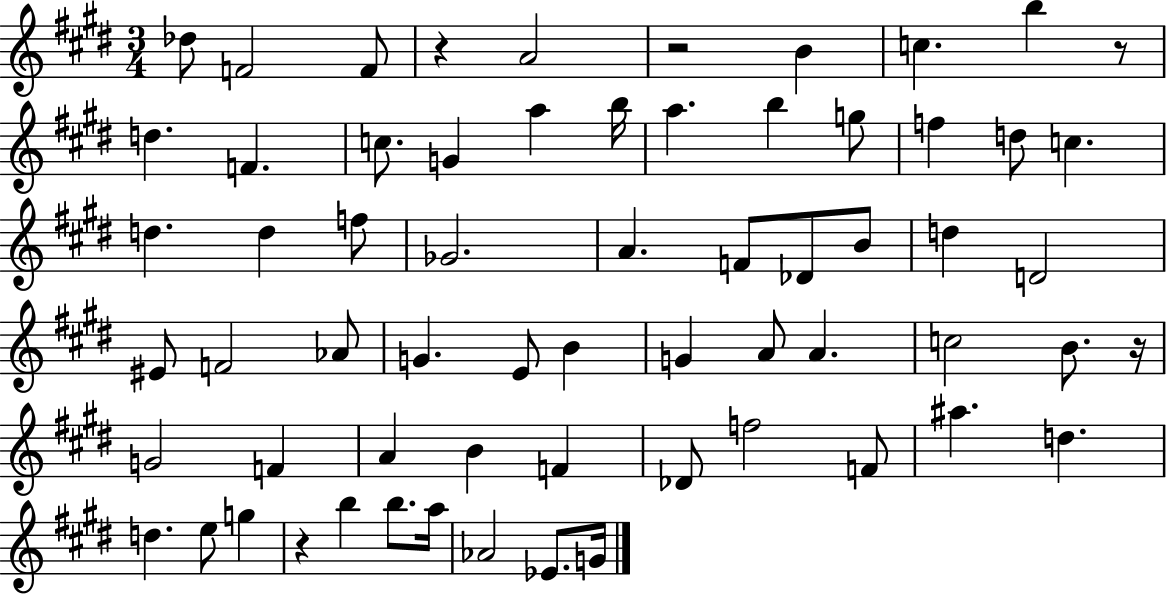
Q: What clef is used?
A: treble